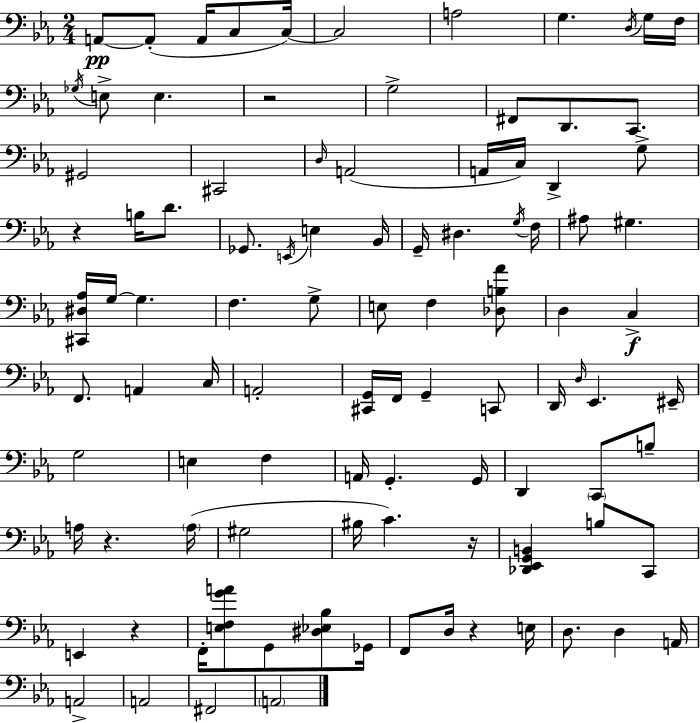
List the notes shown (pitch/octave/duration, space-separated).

A2/e A2/e A2/s C3/e C3/s C3/h A3/h G3/q. {D3/s} G3/s F3/s {Gb3/s} E3/e E3/q. R/h G3/h F#2/e D2/e. C2/e. G#2/h C#2/h {D3/s} A2/h A2/s C3/s D2/q G3/e R/q B3/s D4/e. Gb2/e. {E2/s} E3/q Bb2/s G2/s D#3/q. {G3/s} F3/s A#3/e G#3/q. [C#2,D#3,Ab3]/s G3/s G3/q. F3/q. G3/e E3/e F3/q [Db3,B3,Ab4]/e D3/q C3/q F2/e. A2/q C3/s A2/h [C#2,G2]/s F2/s G2/q C2/e D2/s {D3/s} Eb2/q. E#2/s G3/h E3/q F3/q A2/s G2/q. G2/s D2/q C2/e B3/e A3/s R/q. A3/s G#3/h B#3/s C4/q. R/s [Db2,Eb2,G2,B2]/q B3/e C2/e E2/q R/q F2/s [E3,F3,G4,A4]/e G2/e [D#3,Eb3,Bb3]/e Gb2/s F2/e D3/s R/q E3/s D3/e. D3/q A2/s A2/h A2/h F#2/h A2/h